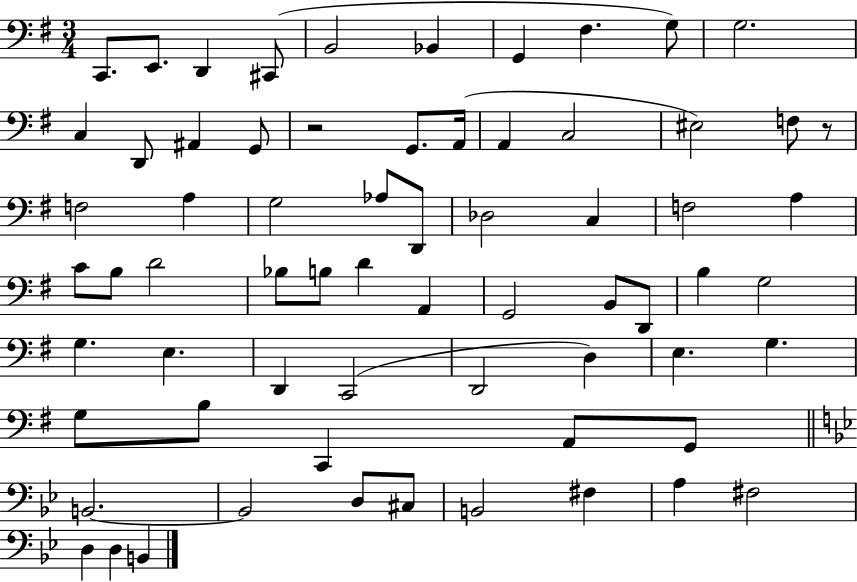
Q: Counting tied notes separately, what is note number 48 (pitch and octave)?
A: E3